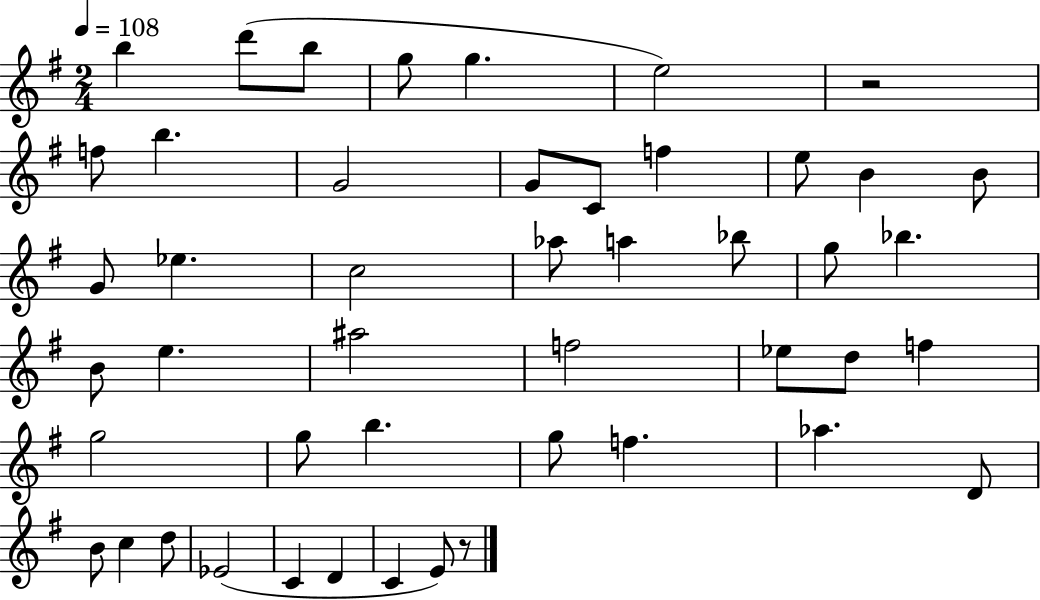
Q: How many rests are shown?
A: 2